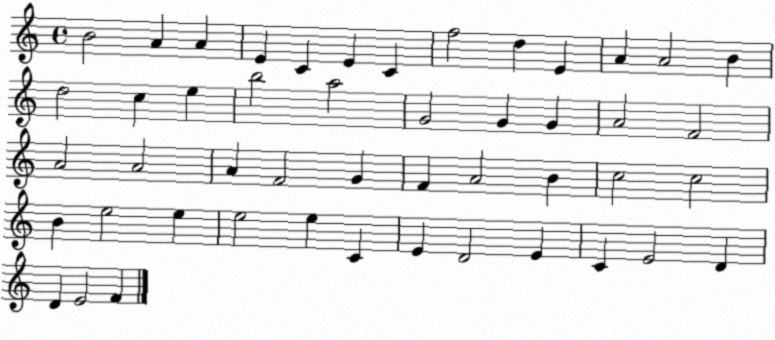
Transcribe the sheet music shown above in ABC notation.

X:1
T:
M:C
L:1/8
K:C
B4 A2 A2 | E2 C2 E2 C2 | f4 d2 E2 | A2 A4 B2 |
d4 c2 e2 | b4 a4 | G4 G2 G2 | A4 F4 |
A4 A4 | A2 F4 G2 | F2 A4 B2 | c4 c4 |
B2 e4 e2 | e4 e2 C2 | E2 D4 E2 | C2 E4 D2 |
D2 E4 F2 |]